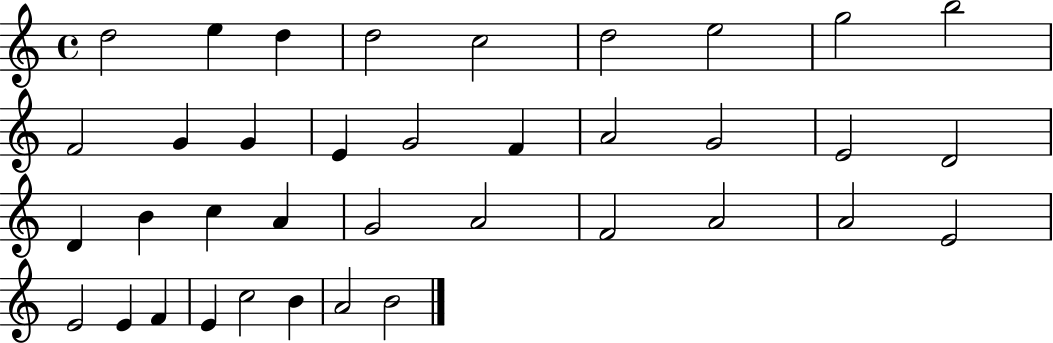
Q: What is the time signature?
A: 4/4